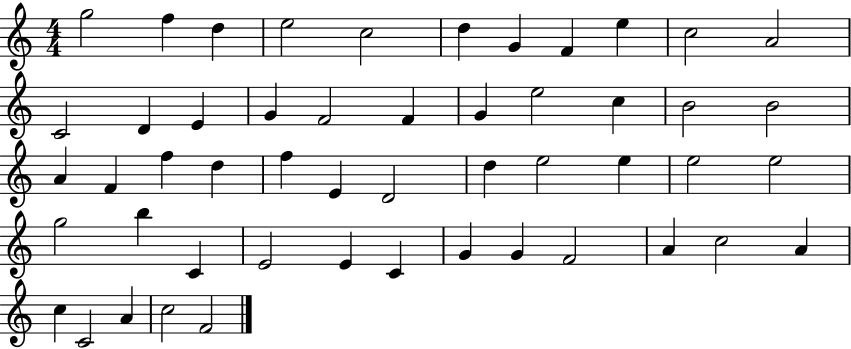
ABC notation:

X:1
T:
M:4/4
L:1/8
K:C
g4 f2 d2 | e4 c4 | d2 G2 F2 e2 | c4 A4 |
C4 D2 E2 | G2 F4 F2 | G2 e4 c2 | B4 B4 |
A2 F2 f2 d2 | f2 E2 D4 | d2 e4 e2 | e4 e4 |
g4 b2 C2 | E4 E2 C2 | G2 G2 F4 | A2 c4 A2 |
c2 C4 A2 | c4 F4 |]